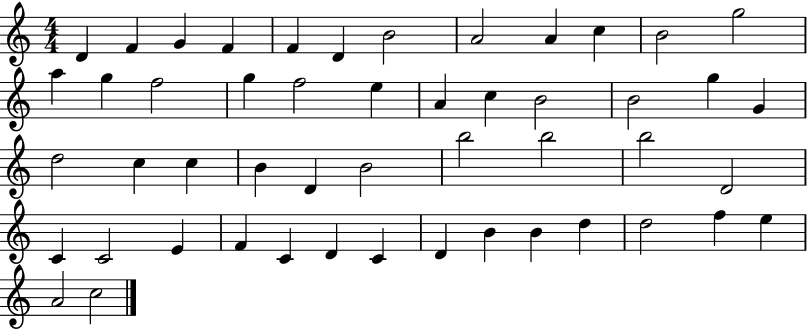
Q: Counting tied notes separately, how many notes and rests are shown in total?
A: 50